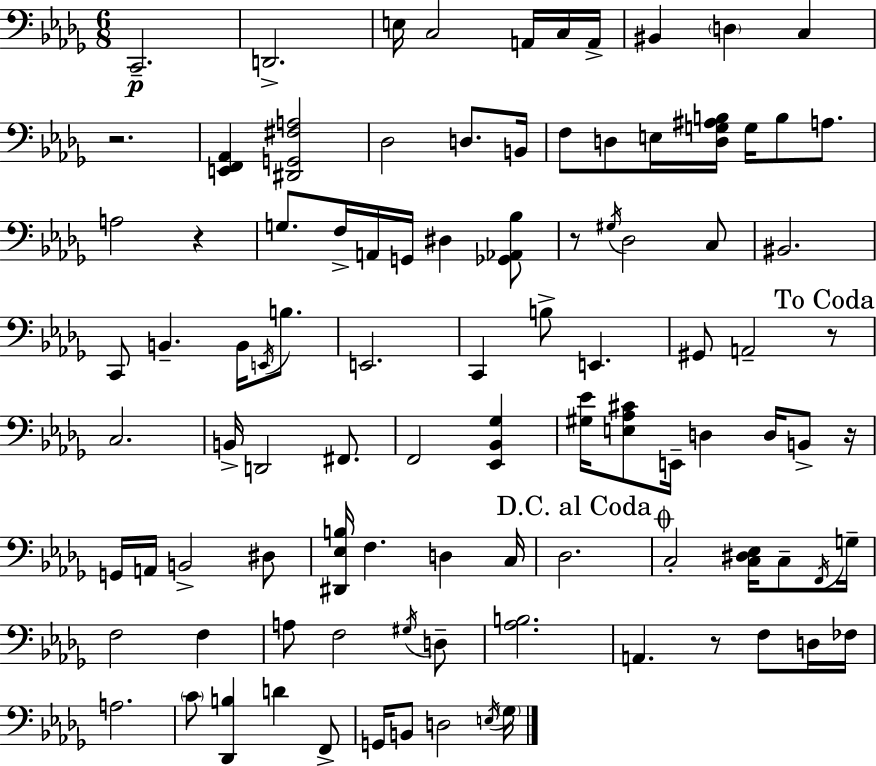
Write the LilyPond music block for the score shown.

{
  \clef bass
  \numericTimeSignature
  \time 6/8
  \key bes \minor
  c,2.--\p | d,2.-> | e16 c2 a,16 c16 a,16-> | bis,4 \parenthesize d4 c4 | \break r2. | <e, f, aes,>4 <dis, g, fis a>2 | des2 d8. b,16 | f8 d8 e16 <d g ais b>16 g16 b8 a8. | \break a2 r4 | g8. f16-> a,16 g,16 dis4 <ges, aes, bes>8 | r8 \acciaccatura { gis16 } des2 c8 | bis,2. | \break c,8 b,4.-- b,16 \acciaccatura { e,16 } b8. | e,2. | c,4 b8-> e,4. | gis,8 a,2-- r8 | \break \once \override Score.RehearsalMark.break-visibility = #begin-of-line-invisible \once \override Score.RehearsalMark.self-alignment-X = #RIGHT \mark "To Coda" c2. | b,16-> d,2 fis,8. | f,2 <ees, bes, ges>4 | <gis ees'>16 <e aes cis'>8 e,16-- d4 d16 b,8-> r16 | \break g,16 a,16 b,2-> dis8 | <dis, ees b>16 f4. d4 c16 | des2. | \once \override Score.RehearsalMark.break-visibility = #begin-of-line-invisible \once \override Score.RehearsalMark.self-alignment-X = #RIGHT \mark "D.C. al Coda" <>^\markup { \musicglyph "scripts.coda" } c2-. <c dis ees>16 c8-- \acciaccatura { f,16 } g16-- | \break f2 f4 | a8 f2 \acciaccatura { gis16 } d8-- | <aes b>2. | a,4. r8 f8 d16 fes16 | \break a2. | \parenthesize c'8 <des, b>4 d'4 f,8-> | g,16 b,8 d2 \acciaccatura { e16 } \parenthesize ges16 | \bar "|."
}